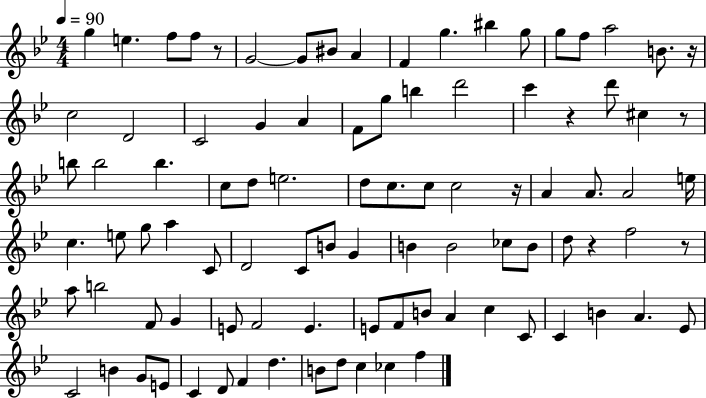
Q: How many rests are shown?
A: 7